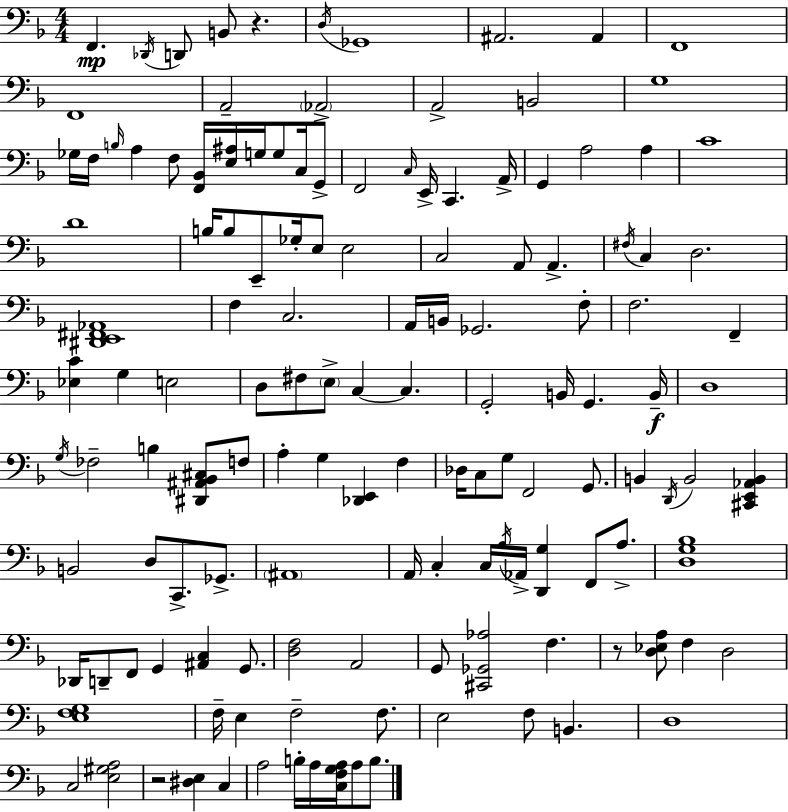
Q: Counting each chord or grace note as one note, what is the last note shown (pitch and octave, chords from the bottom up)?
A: B3